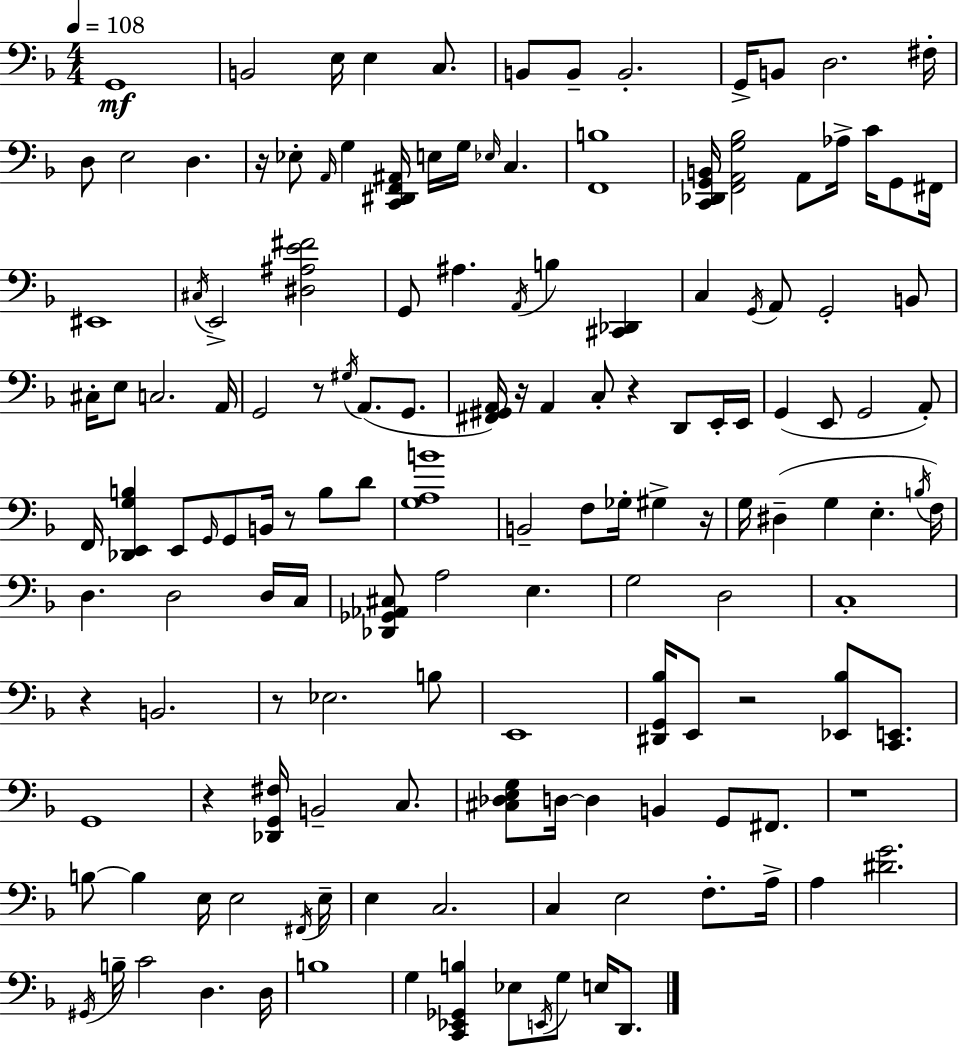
G2/w B2/h E3/s E3/q C3/e. B2/e B2/e B2/h. G2/s B2/e D3/h. F#3/s D3/e E3/h D3/q. R/s Eb3/e {A2/s} G3/q [C2,D#2,F2,A#2]/s E3/s G3/s {Eb3/s} C3/q. [F2,B3]/w [C2,Db2,G2,B2]/s [F2,A2,G3,Bb3]/h A2/e Ab3/s C4/s G2/e F#2/s E#2/w {C#3/s} E2/h [D#3,A#3,E4,F#4]/h G2/e A#3/q. {A2/s} B3/q [C#2,Db2]/q C3/q {G2/s} A2/e G2/h B2/e C#3/s E3/e C3/h. A2/s G2/h R/e {G#3/s} A2/e. G2/e. [F#2,G#2,A2]/s R/s A2/q C3/e R/q D2/e E2/s E2/s G2/q E2/e G2/h A2/e F2/s [Db2,E2,G3,B3]/q E2/e {G2/s} G2/e B2/s R/e B3/e D4/e [G3,A3,B4]/w B2/h F3/e Gb3/s G#3/q R/s G3/s D#3/q G3/q E3/q. {B3/s} F3/s D3/q. D3/h D3/s C3/s [Db2,Gb2,Ab2,C#3]/e A3/h E3/q. G3/h D3/h C3/w R/q B2/h. R/e Eb3/h. B3/e E2/w [D#2,G2,Bb3]/s E2/e R/h [Eb2,Bb3]/e [C2,E2]/e. G2/w R/q [Db2,G2,F#3]/s B2/h C3/e. [C#3,Db3,E3,G3]/e D3/s D3/q B2/q G2/e F#2/e. R/w B3/e B3/q E3/s E3/h {F#2/s} E3/s E3/q C3/h. C3/q E3/h F3/e. A3/s A3/q [D#4,G4]/h. {G#2/s} B3/s C4/h D3/q. D3/s B3/w G3/q [C2,Eb2,Gb2,B3]/q Eb3/e {E2/s} G3/e E3/s D2/e.